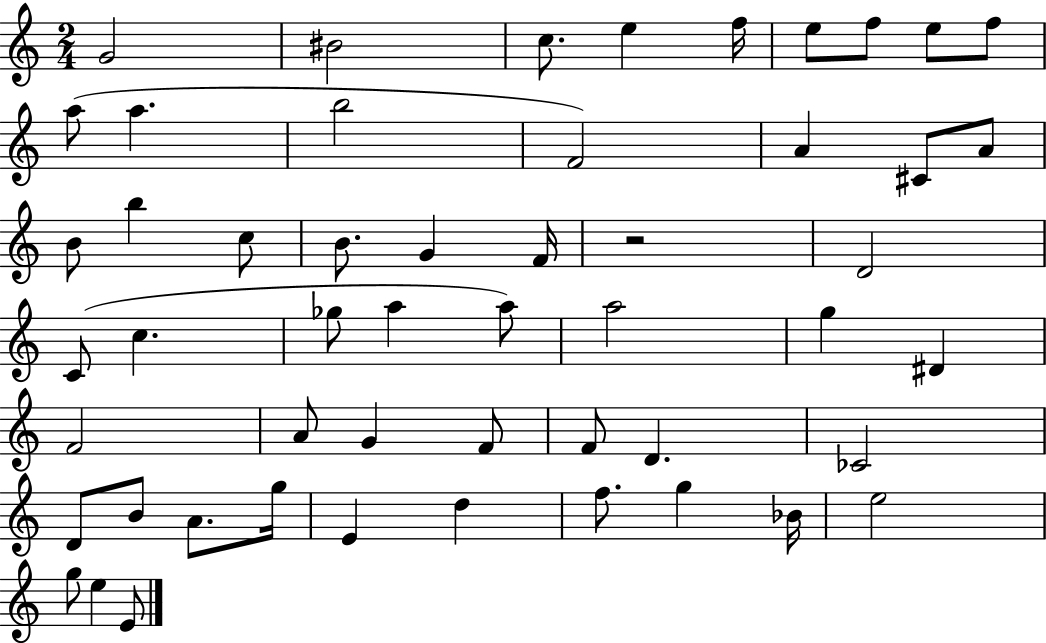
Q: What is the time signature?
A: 2/4